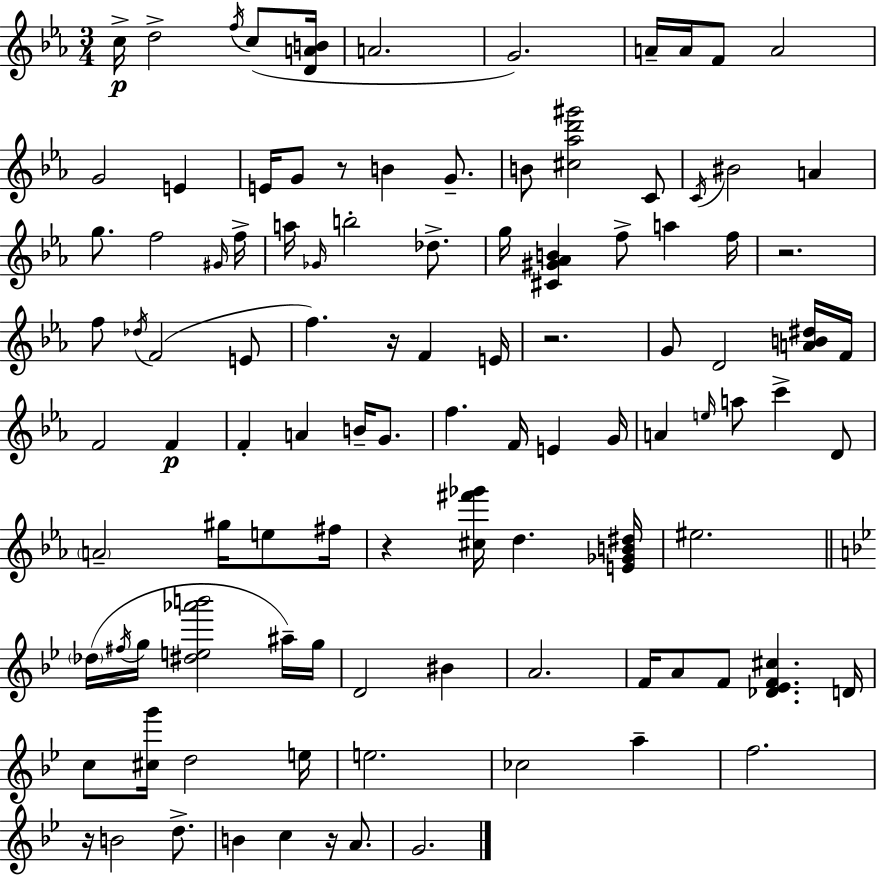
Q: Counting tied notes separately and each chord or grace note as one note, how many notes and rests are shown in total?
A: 105